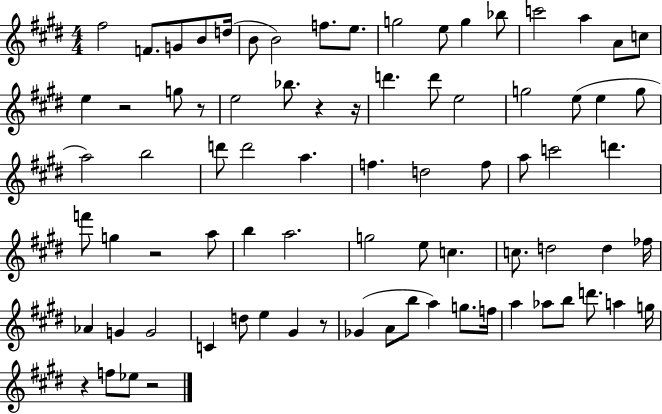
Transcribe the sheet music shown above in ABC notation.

X:1
T:
M:4/4
L:1/8
K:E
f4 =F3/2 =G B (=d/2 | B B4) =f3/2 e3/2 | =g4 e =g2 _b | =c'4 a2 A =c |
e2 z4 =g z | e4 _b3/2 z2 z/2 | =d'3 =d' e4 | =g4 (e e2 =g |
a4) b4 | =d' =d'4 a3 | =f3 =d4 =f | a =c'4 =d'3 |
=f' =g2 z4 a | b2 a6 | =g4 e =c3 | =c3/2 =d4 =d2 _f/2 |
_A2 =G2 =G4 | =C2 =d e2 G2 z | (_G2 A b a2) =g3/2 =f/2 | a2 _a b =d'3/2 =a2 =g/2 |
z2 =f _e z4 |]